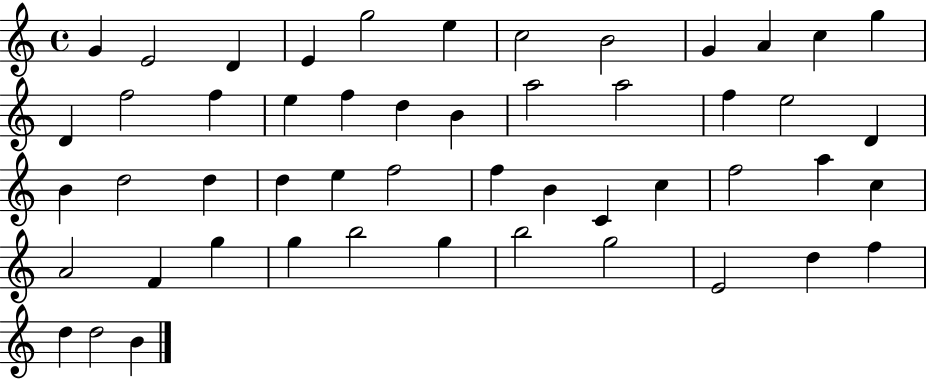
G4/q E4/h D4/q E4/q G5/h E5/q C5/h B4/h G4/q A4/q C5/q G5/q D4/q F5/h F5/q E5/q F5/q D5/q B4/q A5/h A5/h F5/q E5/h D4/q B4/q D5/h D5/q D5/q E5/q F5/h F5/q B4/q C4/q C5/q F5/h A5/q C5/q A4/h F4/q G5/q G5/q B5/h G5/q B5/h G5/h E4/h D5/q F5/q D5/q D5/h B4/q